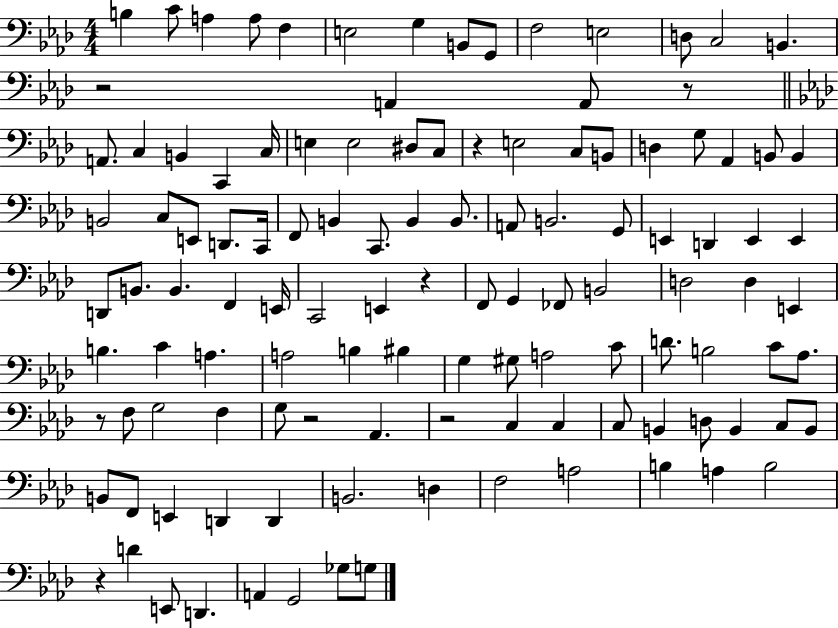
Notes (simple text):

B3/q C4/e A3/q A3/e F3/q E3/h G3/q B2/e G2/e F3/h E3/h D3/e C3/h B2/q. R/h A2/q A2/e R/e A2/e. C3/q B2/q C2/q C3/s E3/q E3/h D#3/e C3/e R/q E3/h C3/e B2/e D3/q G3/e Ab2/q B2/e B2/q B2/h C3/e E2/e D2/e. C2/s F2/e B2/q C2/e. B2/q B2/e. A2/e B2/h. G2/e E2/q D2/q E2/q E2/q D2/e B2/e. B2/q. F2/q E2/s C2/h E2/q R/q F2/e G2/q Fb2/e B2/h D3/h D3/q E2/q B3/q. C4/q A3/q. A3/h B3/q B#3/q G3/q G#3/e A3/h C4/e D4/e. B3/h C4/e Ab3/e. R/e F3/e G3/h F3/q G3/e R/h Ab2/q. R/h C3/q C3/q C3/e B2/q D3/e B2/q C3/e B2/e B2/e F2/e E2/q D2/q D2/q B2/h. D3/q F3/h A3/h B3/q A3/q B3/h R/q D4/q E2/e D2/q. A2/q G2/h Gb3/e G3/e